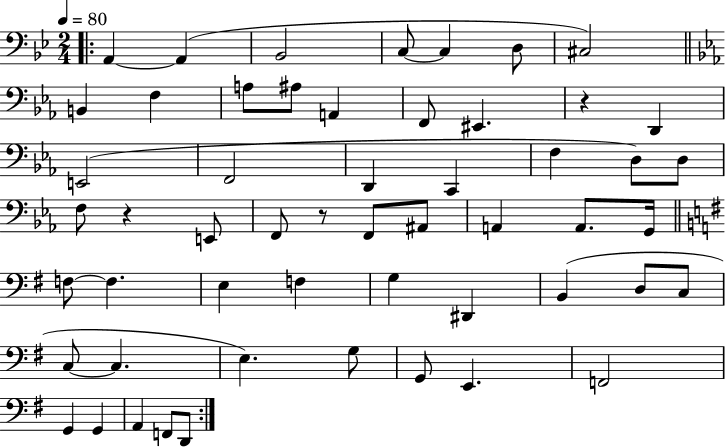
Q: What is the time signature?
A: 2/4